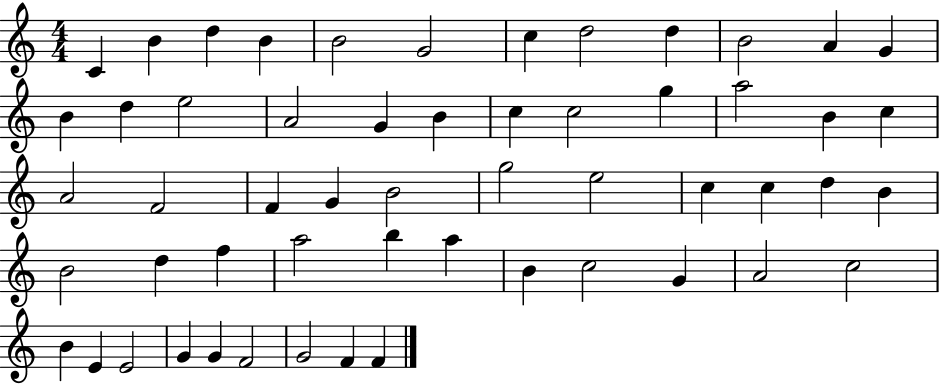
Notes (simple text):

C4/q B4/q D5/q B4/q B4/h G4/h C5/q D5/h D5/q B4/h A4/q G4/q B4/q D5/q E5/h A4/h G4/q B4/q C5/q C5/h G5/q A5/h B4/q C5/q A4/h F4/h F4/q G4/q B4/h G5/h E5/h C5/q C5/q D5/q B4/q B4/h D5/q F5/q A5/h B5/q A5/q B4/q C5/h G4/q A4/h C5/h B4/q E4/q E4/h G4/q G4/q F4/h G4/h F4/q F4/q